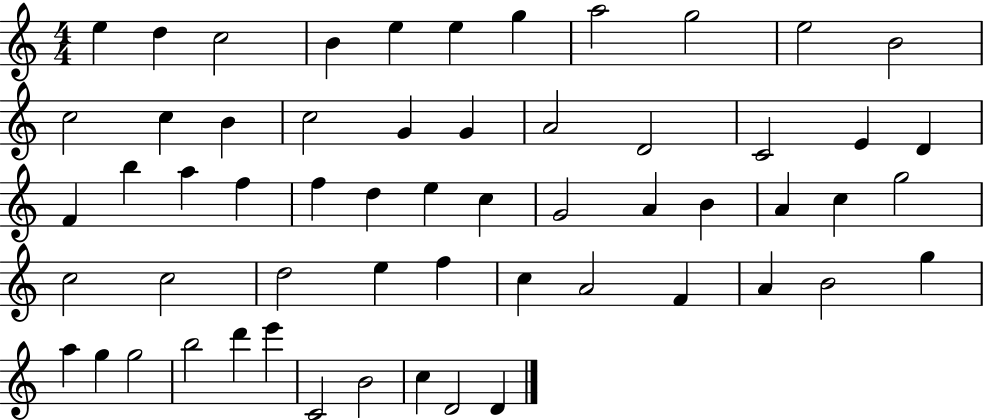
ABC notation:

X:1
T:
M:4/4
L:1/8
K:C
e2 d2 c4 | B2 e2 e2 g2 | a4 g4 | e4 B4 |
c4 c2 B2 | c4 G2 G2 | A4 D4 | C4 E2 D2 |
F2 b2 a2 f2 | f2 d2 e2 c2 | G4 A2 B2 | A2 c2 g4 |
c4 c4 | d4 e2 f2 | c2 A4 F2 | A2 B4 g2 |
a2 g2 g4 | b4 d'2 e'2 | C4 B4 | c2 D4 D2 |]